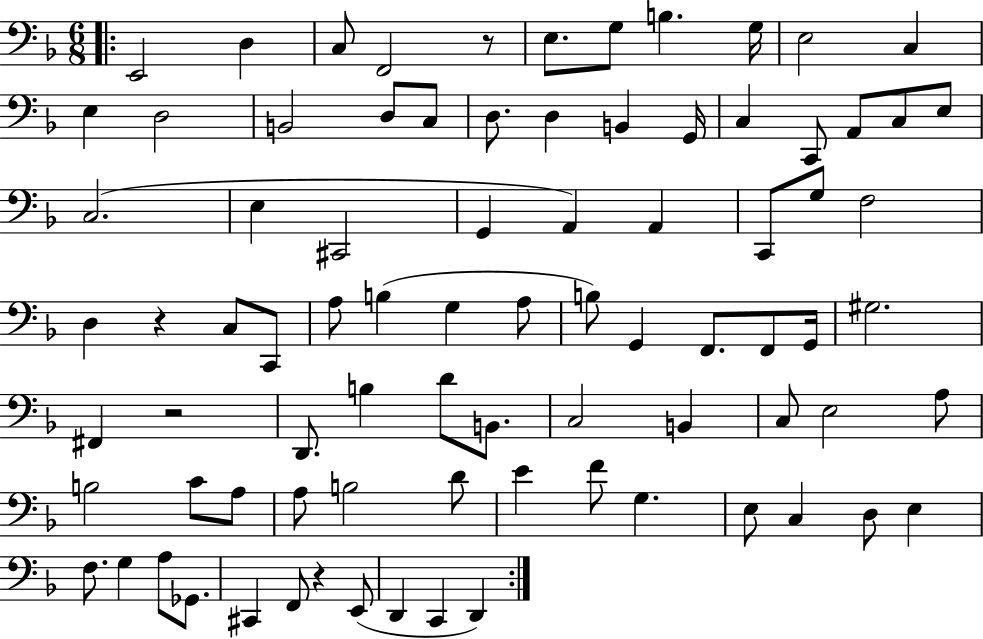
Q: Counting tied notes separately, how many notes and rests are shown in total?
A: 83